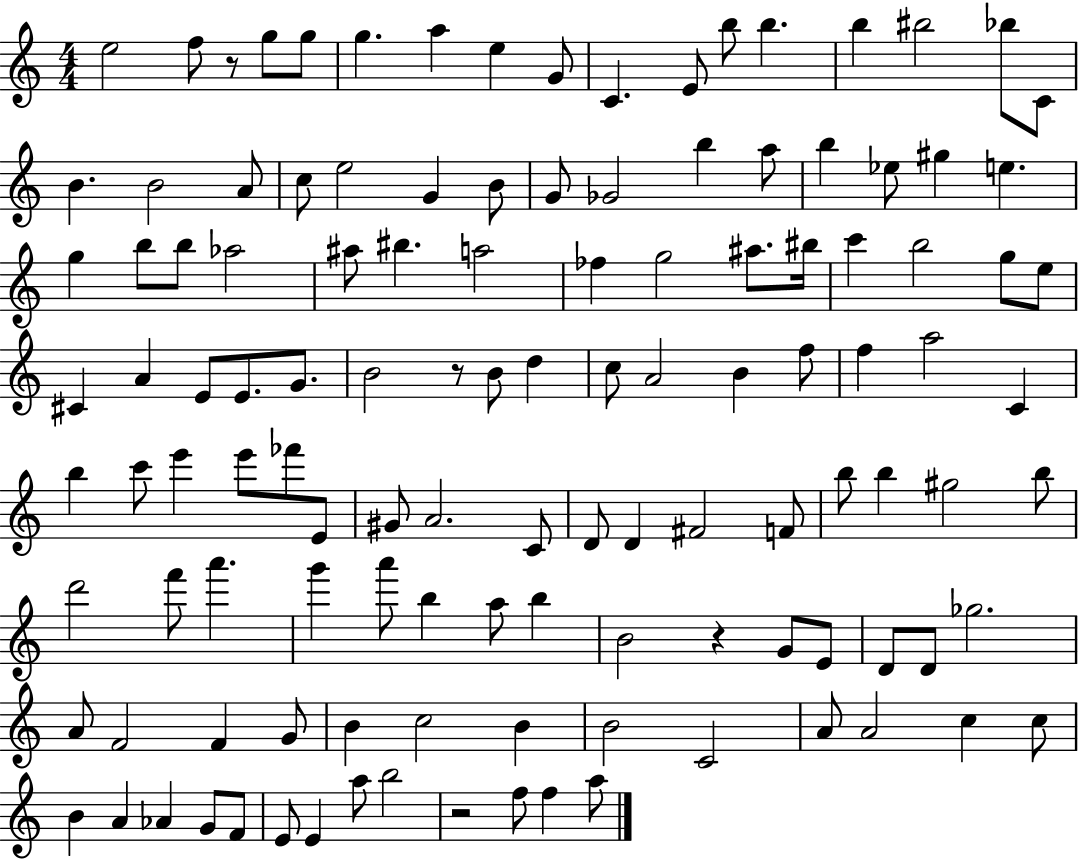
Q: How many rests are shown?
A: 4